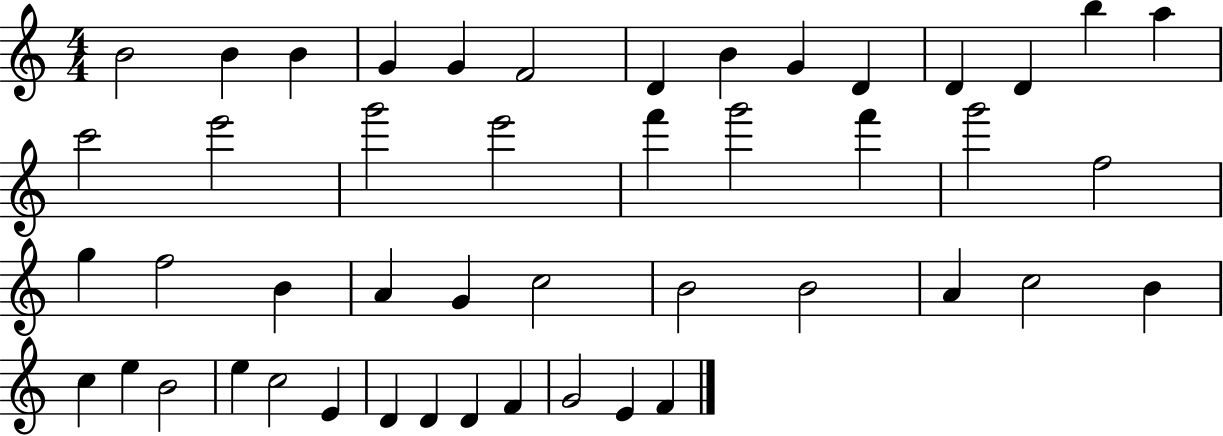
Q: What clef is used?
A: treble